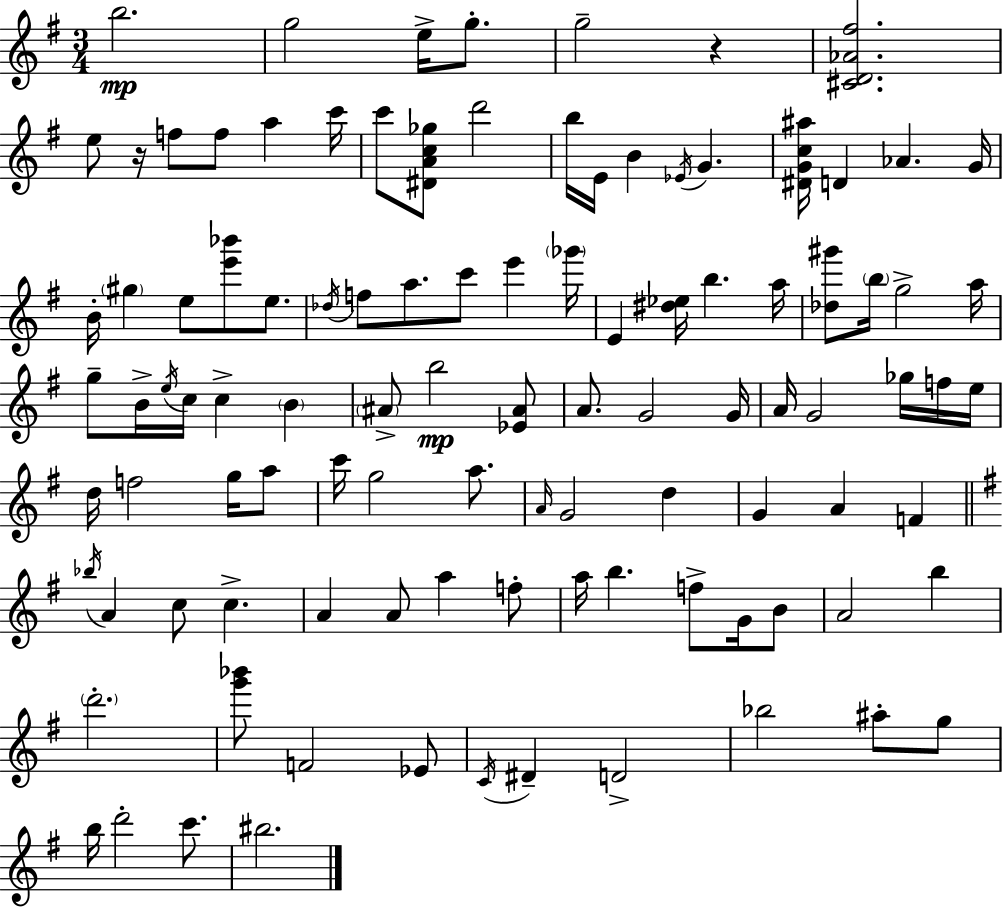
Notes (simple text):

B5/h. G5/h E5/s G5/e. G5/h R/q [C#4,D4,Ab4,F#5]/h. E5/e R/s F5/e F5/e A5/q C6/s C6/e [D#4,A4,C5,Gb5]/e D6/h B5/s E4/s B4/q {Eb4/s} G4/q. [D#4,G4,C5,A#5]/s D4/q Ab4/q. G4/s B4/s G#5/q E5/e [E6,Bb6]/e E5/e. {Db5/s} F5/e A5/e. C6/e E6/q Gb6/s E4/q [D#5,Eb5]/s B5/q. A5/s [Db5,G#6]/e B5/s G5/h A5/s G5/e B4/s {E5/s} C5/s C5/q B4/q A#4/e B5/h [Eb4,A#4]/e A4/e. G4/h G4/s A4/s G4/h Gb5/s F5/s E5/s D5/s F5/h G5/s A5/e C6/s G5/h A5/e. {A4/s} G4/h D5/q G4/q A4/q F4/q {Bb5/s} A4/q C5/e C5/q. A4/q A4/e A5/q F5/e A5/s B5/q. F5/e G4/s B4/e A4/h B5/q D6/h. [G6,Bb6]/e F4/h Eb4/e {C4/s} D#4/q D4/h Bb5/h A#5/e G5/e B5/s D6/h C6/e. B#5/h.